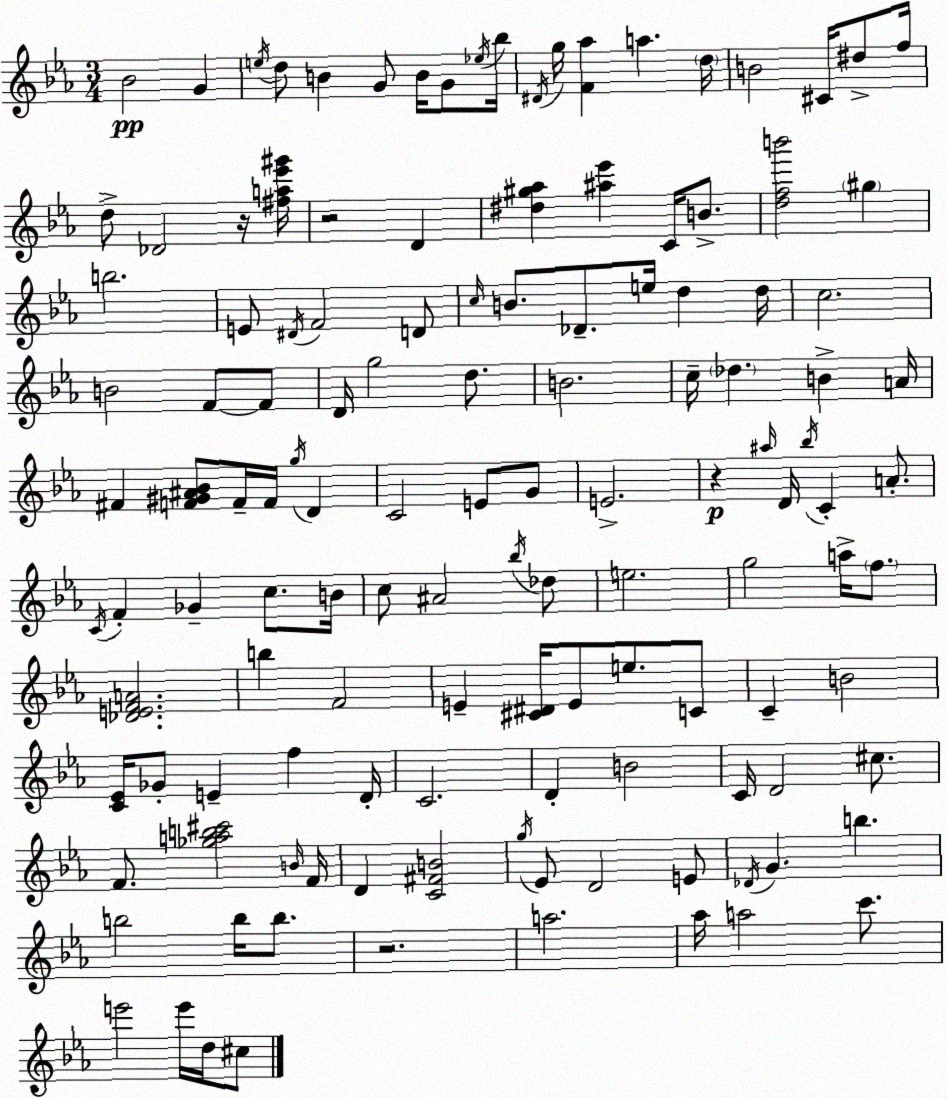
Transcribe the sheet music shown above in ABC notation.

X:1
T:
M:3/4
L:1/8
K:Cm
!pp!B4 G2 | {/=e/2} d =B2 G =B/2 G {/_e/2} _b/2 | {/^D/2} g/2 [Fa]2 =a3 =d/2 | =B4 ^C/2 !accent!^d f/2 |
!accent!d _D4 z/2 [^f=ae'^g']/2 | z4 D2 | [^d^ga]2 [^ae']2 C/2 !accent!=B3/2 | [df=b']4 ^g2 |
=b6 | =E {/^D/2} F4 =D | {c/2} =B3/2 !tenuto!_D3/2 =e/2 =d2 =d/2 | c6 |
=B4 F- F | D/2 g4 d3/2 | =B6 | !tenuto!c/2 _d3 !accent!=B2 =A/2 |
^F2 [=F^G^AB] !tenuto!=F/2 =F/2 {/=g/2} D2 | C4 =E G | !accent!=E6 | !p!z2 {^a/2} D/2 {/b/2} .C2 .=A3/2 |
{/C/2} .F2 !tenuto!_G2 c3/2 =B/2 | c ^A4 {/b/2} _d | =e6 | g4 !accent!=a/2 f3/2 |
[_D=EF=A]6 | =b2 F4 | !tenuto!=E2 [^C^D]/2 =E =e3/2 =C | !tenuto!C2 =B4 |
[CE]/2 ._G !tenuto!=E2 f2 .D/2 | C6 | .D2 =B4 | C/2 D4 ^c3/2 |
F3/2 [_g=a=b^c']4 {=B/2} F/2 | D2 [C^F=B]4 | {/g/2} E D4 =E | {/_D/2} G3 =b3 |
=b4 =b/2 =b3/2 | z6 | =a6 | a/2 =a4 c'3/2 |
=e'4 =e'/2 d/2 ^c |]